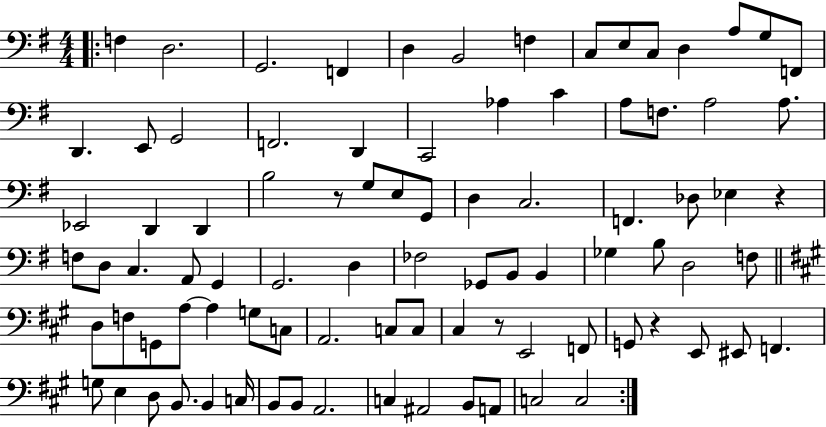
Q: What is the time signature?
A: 4/4